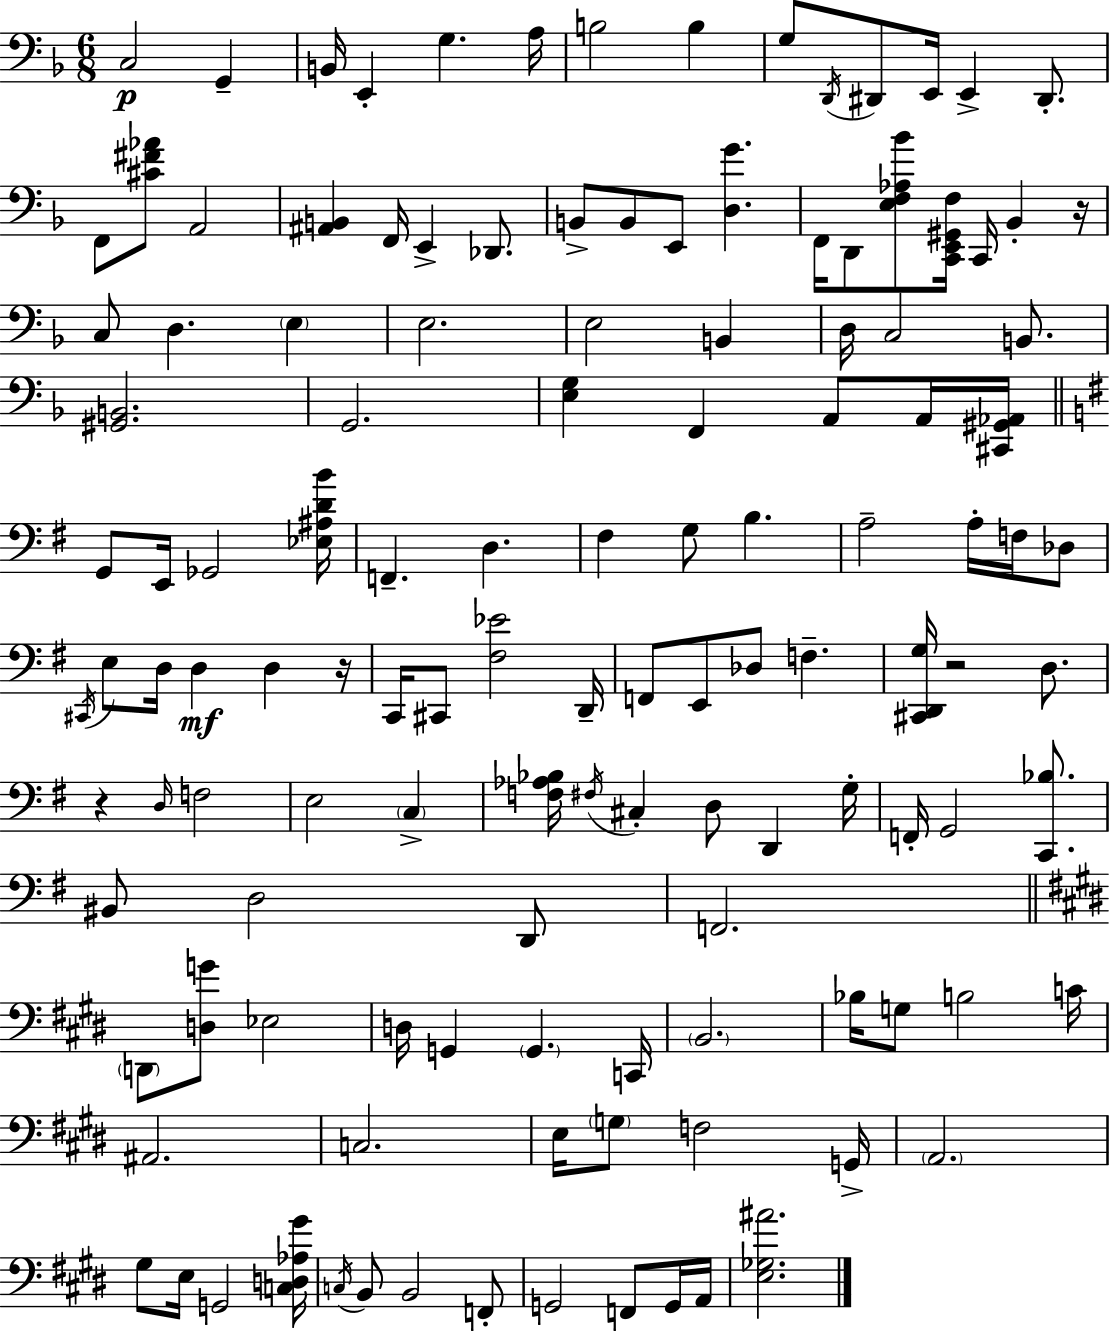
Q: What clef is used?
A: bass